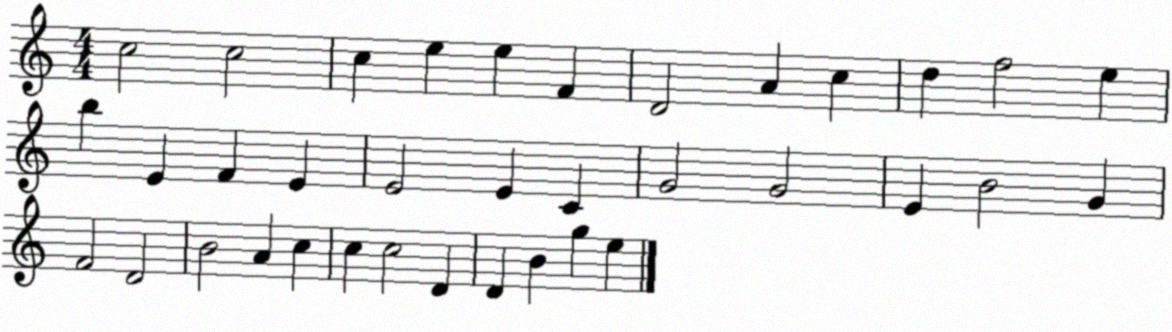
X:1
T:
M:4/4
L:1/8
K:C
c4 c4 | c2 e2 e2 F2 | D4 A2 c2 | d2 f4 e2 |
b2 E2 F2 E2 | E4 E2 C2 | G4 G4 | E2 B4 G2 |
F4 D4 | B4 A2 c2 | c2 c4 D2 | D2 B2 g2 e2 |]